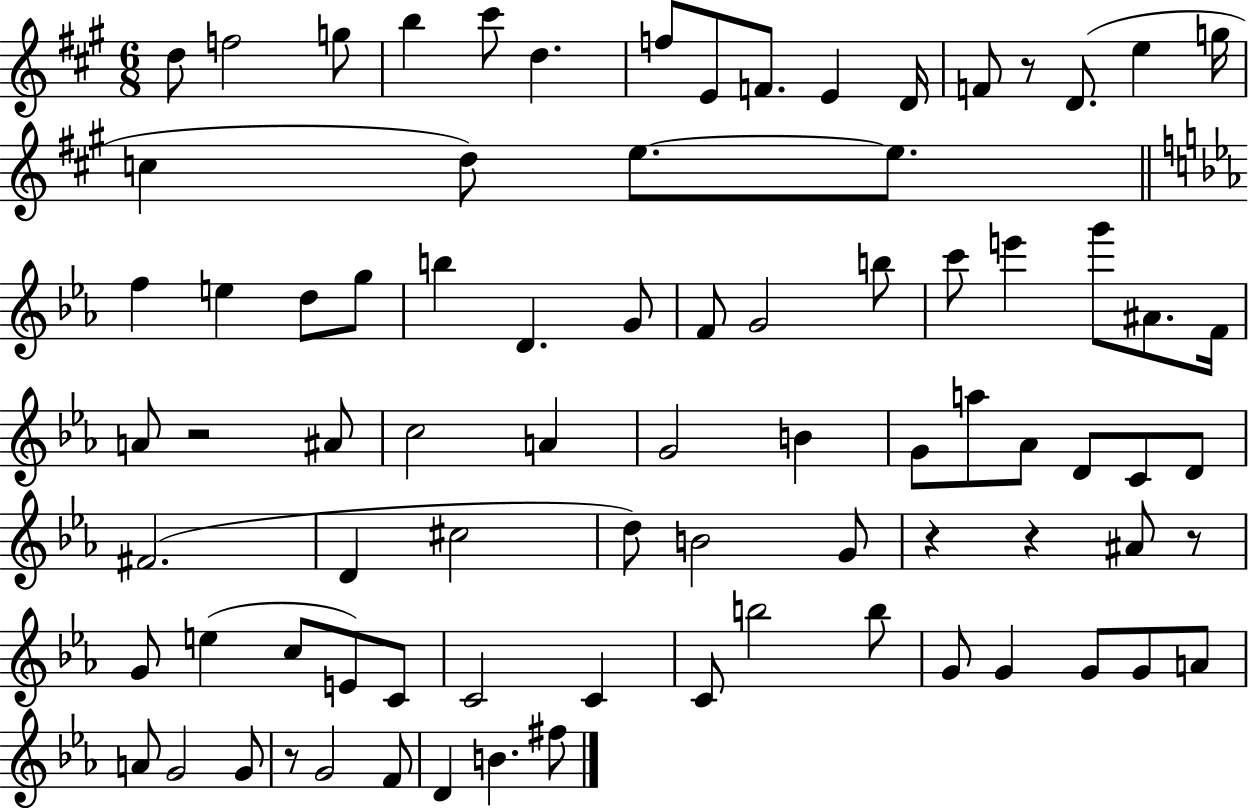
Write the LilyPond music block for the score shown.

{
  \clef treble
  \numericTimeSignature
  \time 6/8
  \key a \major
  d''8 f''2 g''8 | b''4 cis'''8 d''4. | f''8 e'8 f'8. e'4 d'16 | f'8 r8 d'8.( e''4 g''16 | \break c''4 d''8) e''8.~ e''8. | \bar "||" \break \key ees \major f''4 e''4 d''8 g''8 | b''4 d'4. g'8 | f'8 g'2 b''8 | c'''8 e'''4 g'''8 ais'8. f'16 | \break a'8 r2 ais'8 | c''2 a'4 | g'2 b'4 | g'8 a''8 aes'8 d'8 c'8 d'8 | \break fis'2.( | d'4 cis''2 | d''8) b'2 g'8 | r4 r4 ais'8 r8 | \break g'8 e''4( c''8 e'8) c'8 | c'2 c'4 | c'8 b''2 b''8 | g'8 g'4 g'8 g'8 a'8 | \break a'8 g'2 g'8 | r8 g'2 f'8 | d'4 b'4. fis''8 | \bar "|."
}